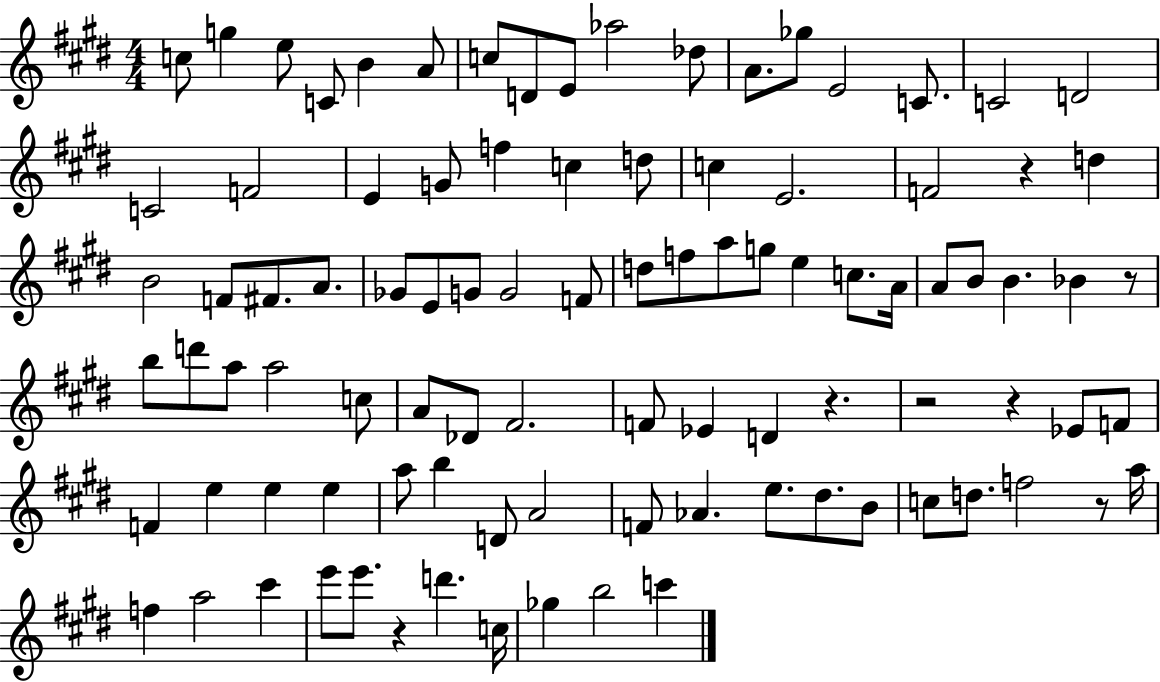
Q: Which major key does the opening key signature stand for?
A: E major